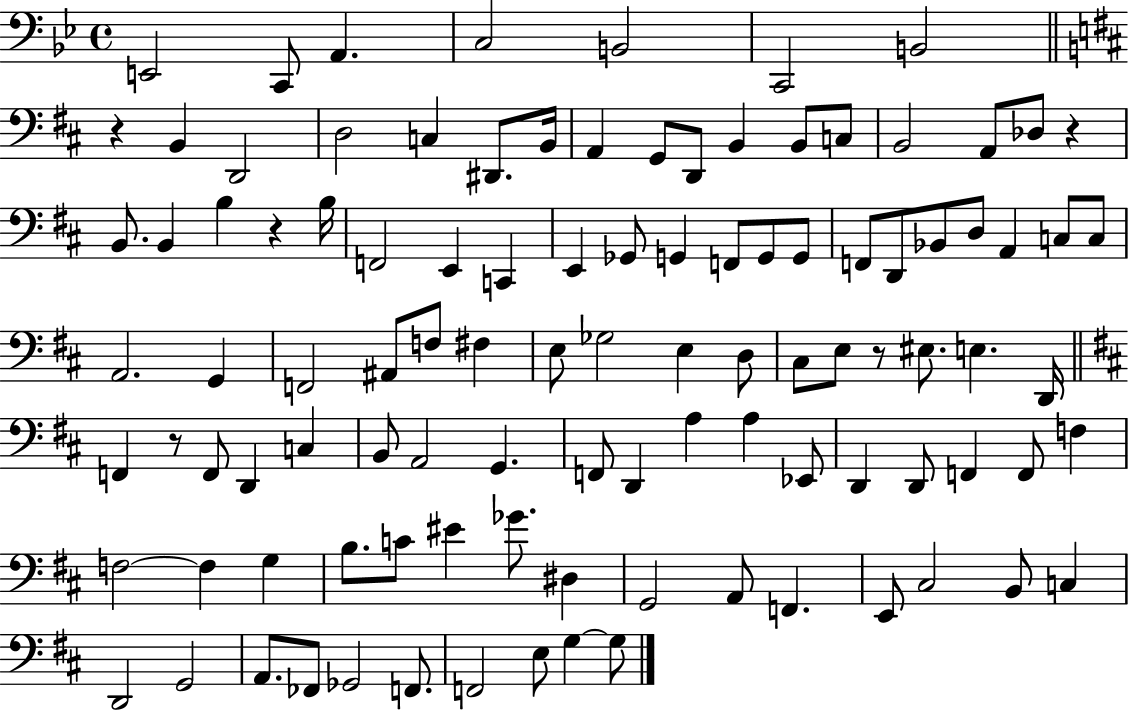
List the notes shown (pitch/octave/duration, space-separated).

E2/h C2/e A2/q. C3/h B2/h C2/h B2/h R/q B2/q D2/h D3/h C3/q D#2/e. B2/s A2/q G2/e D2/e B2/q B2/e C3/e B2/h A2/e Db3/e R/q B2/e. B2/q B3/q R/q B3/s F2/h E2/q C2/q E2/q Gb2/e G2/q F2/e G2/e G2/e F2/e D2/e Bb2/e D3/e A2/q C3/e C3/e A2/h. G2/q F2/h A#2/e F3/e F#3/q E3/e Gb3/h E3/q D3/e C#3/e E3/e R/e E#3/e. E3/q. D2/s F2/q R/e F2/e D2/q C3/q B2/e A2/h G2/q. F2/e D2/q A3/q A3/q Eb2/e D2/q D2/e F2/q F2/e F3/q F3/h F3/q G3/q B3/e. C4/e E#4/q Gb4/e. D#3/q G2/h A2/e F2/q. E2/e C#3/h B2/e C3/q D2/h G2/h A2/e. Fb2/e Gb2/h F2/e. F2/h E3/e G3/q G3/e